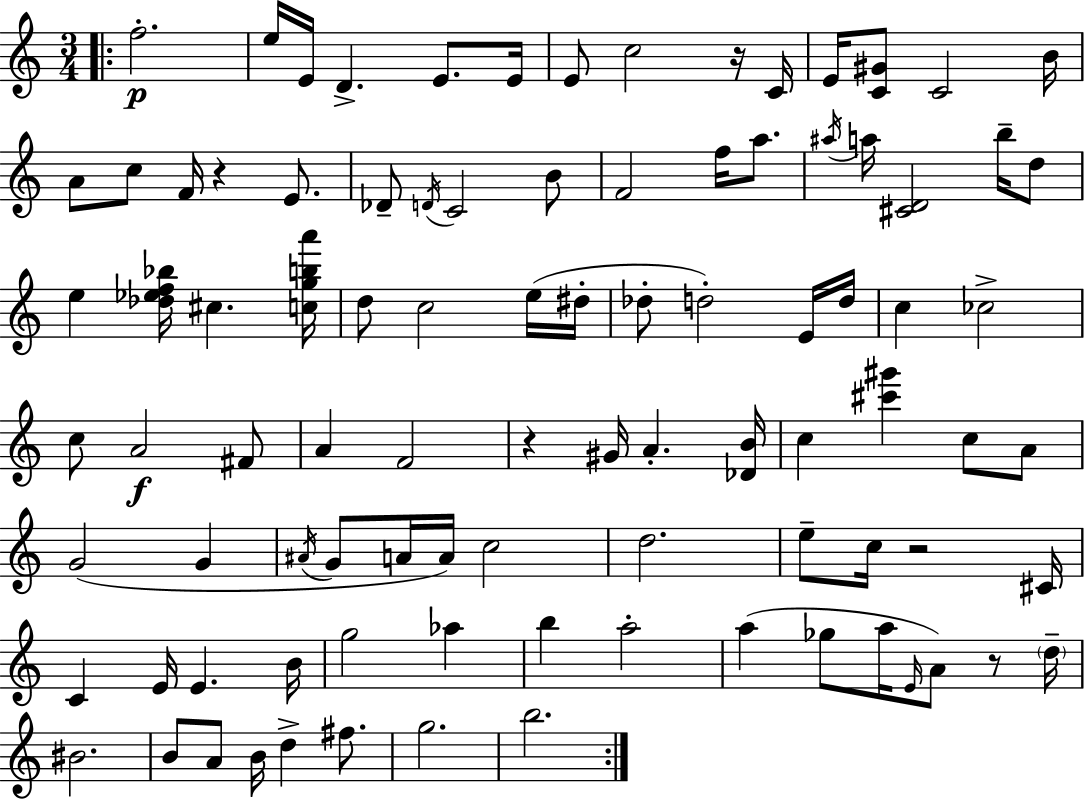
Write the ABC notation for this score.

X:1
T:
M:3/4
L:1/8
K:Am
|: !p!.f6 | e/2 E/2 !accent!D3 E3/2 E/2 | E c4 z/2 C/2 | E/2 [C^G] C4 B/2 |
A c F/2 z2 E3/2 | !tenuto!_D {/=D/2} C4 B | F4 f/2 a3/2 | {/^a/2} =a/2 [^CD]4 !tenuto!b/2 d |
e2 [_d_ef_b]/2 ^c3 [=cg=ba']/2 | d c4 (e/2 .^d/2 | ._d .=d4) E/2 =d/2 | c2 !accent!_c4 |
c !f!A4 ^F | A2 F4 | z2 ^G/2 .A3 [_DB]/2 | c2 [^c'^g']2 =c A |
(G4 G2 | {/^A/2} G =A/2 =A/2) c4 | d6 | !tenuto!e c/2 z4 ^C/2 |
C2 E/2 E3 B/2 | g4 _a2 | b2 .a4 | (a2 _g a/2 {E/2} A) z !tenuto!d/2 |
^B6 | B A B/2 !accent!d2 ^f3/2 | g6 | b6 :|